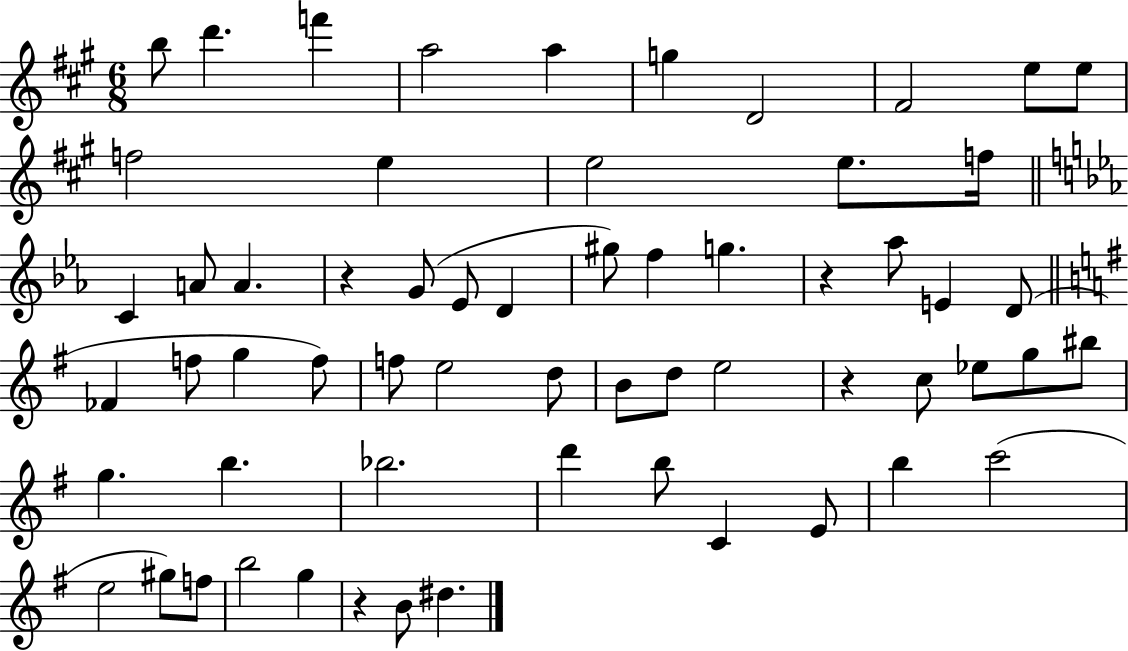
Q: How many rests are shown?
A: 4